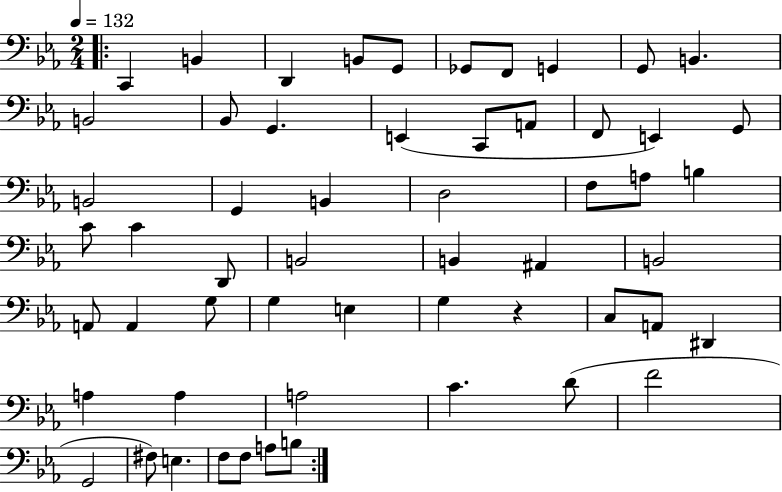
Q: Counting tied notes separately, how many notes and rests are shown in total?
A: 56